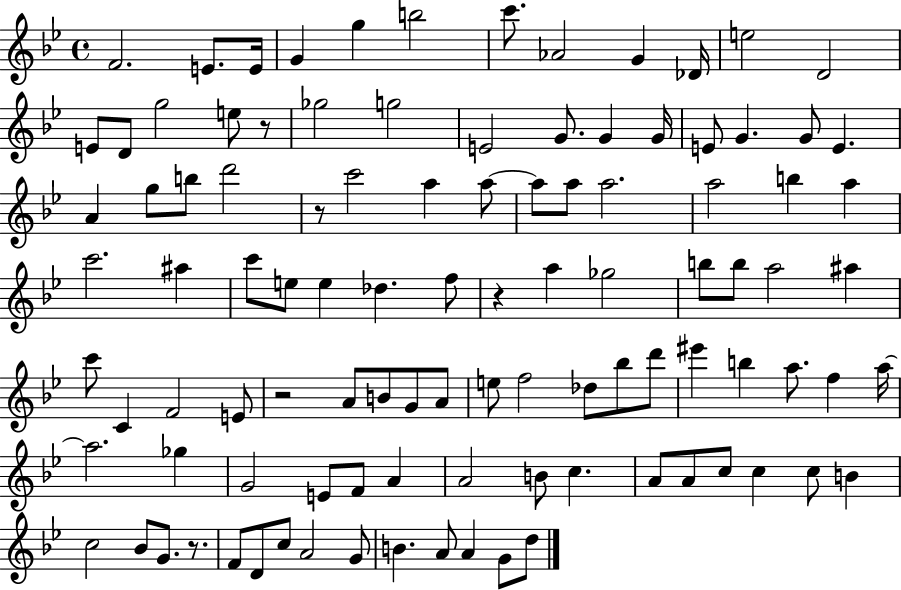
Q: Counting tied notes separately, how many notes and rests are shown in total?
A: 103